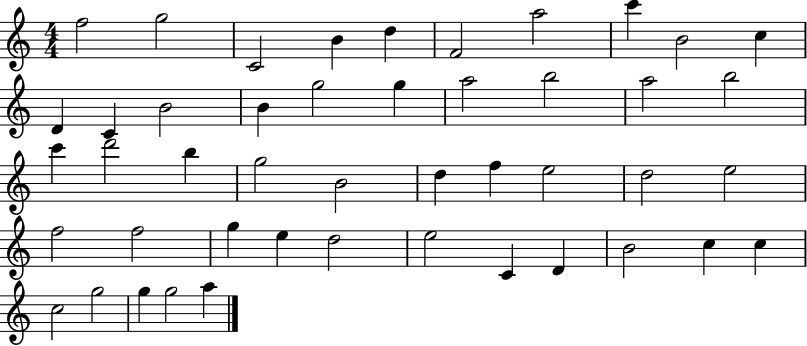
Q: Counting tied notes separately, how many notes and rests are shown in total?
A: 46